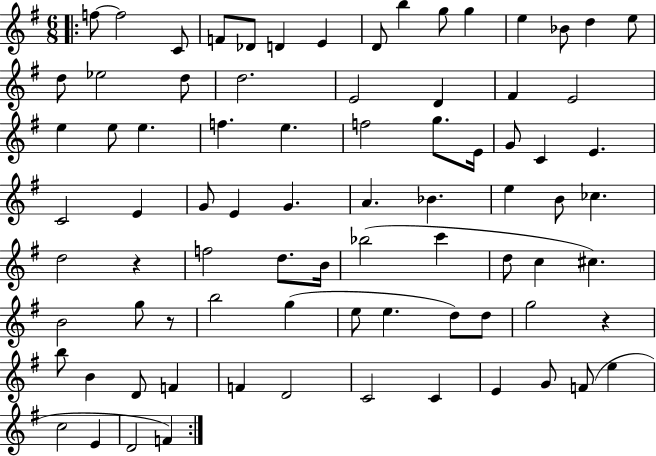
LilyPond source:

{
  \clef treble
  \numericTimeSignature
  \time 6/8
  \key g \major
  \repeat volta 2 { \bar ".|:" f''8~ f''2 c'8 | f'8 des'8 d'4 e'4 | d'8 b''4 g''8 g''4 | e''4 bes'8 d''4 e''8 | \break d''8 ees''2 d''8 | d''2. | e'2 d'4 | fis'4 e'2 | \break e''4 e''8 e''4. | f''4. e''4. | f''2 g''8. e'16 | g'8 c'4 e'4. | \break c'2 e'4 | g'8 e'4 g'4. | a'4. bes'4. | e''4 b'8 ces''4. | \break d''2 r4 | f''2 d''8. b'16 | bes''2( c'''4 | d''8 c''4 cis''4.) | \break b'2 g''8 r8 | b''2 g''4( | e''8 e''4. d''8) d''8 | g''2 r4 | \break b''8 b'4 d'8 f'4 | f'4 d'2 | c'2 c'4 | e'4 g'8 f'8( e''4 | \break c''2 e'4 | d'2 f'4) | }
}